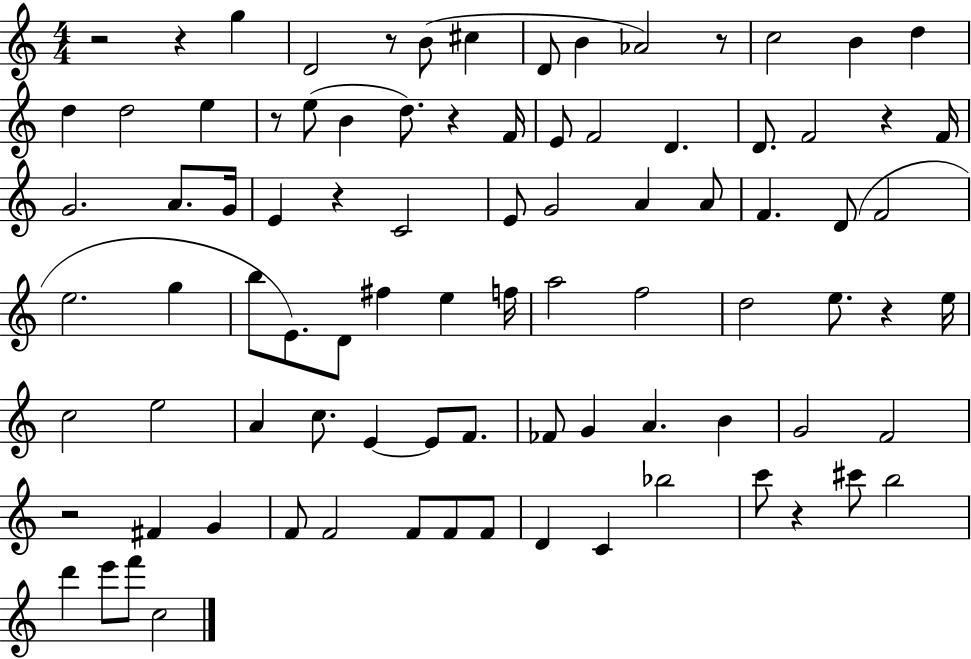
{
  \clef treble
  \numericTimeSignature
  \time 4/4
  \key c \major
  r2 r4 g''4 | d'2 r8 b'8( cis''4 | d'8 b'4 aes'2) r8 | c''2 b'4 d''4 | \break d''4 d''2 e''4 | r8 e''8( b'4 d''8.) r4 f'16 | e'8 f'2 d'4. | d'8. f'2 r4 f'16 | \break g'2. a'8. g'16 | e'4 r4 c'2 | e'8 g'2 a'4 a'8 | f'4. d'8( f'2 | \break e''2. g''4 | b''8 e'8.) d'8 fis''4 e''4 f''16 | a''2 f''2 | d''2 e''8. r4 e''16 | \break c''2 e''2 | a'4 c''8. e'4~ e'8 f'8. | fes'8 g'4 a'4. b'4 | g'2 f'2 | \break r2 fis'4 g'4 | f'8 f'2 f'8 f'8 f'8 | d'4 c'4 bes''2 | c'''8 r4 cis'''8 b''2 | \break d'''4 e'''8 f'''8 c''2 | \bar "|."
}